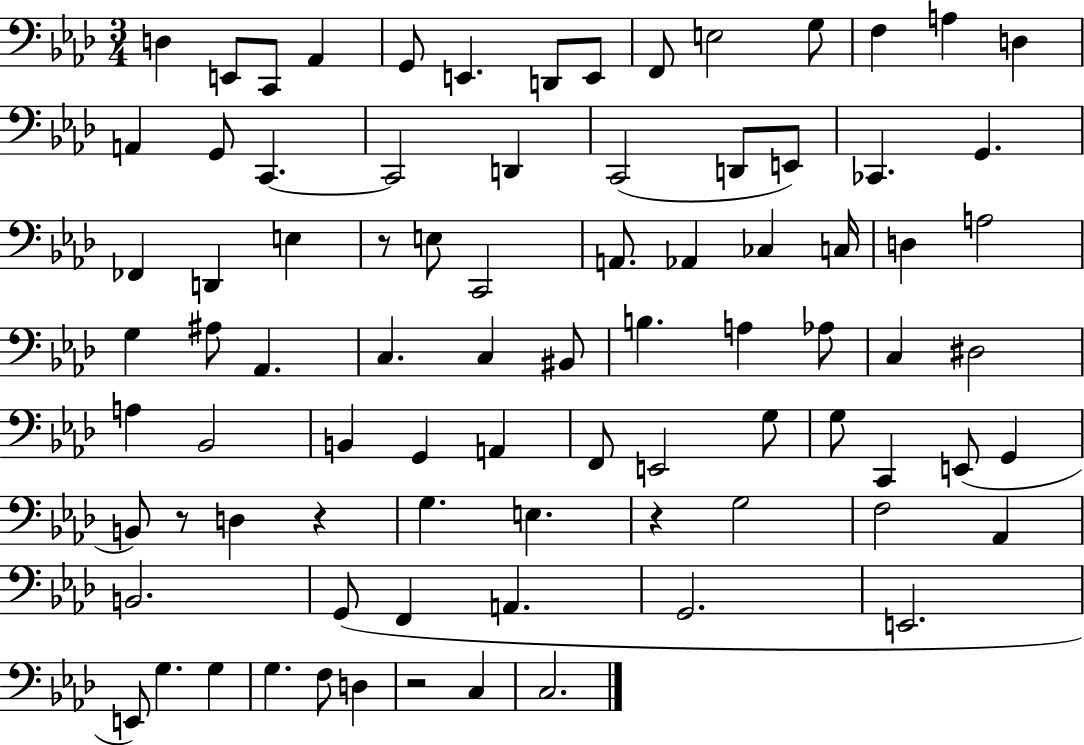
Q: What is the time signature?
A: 3/4